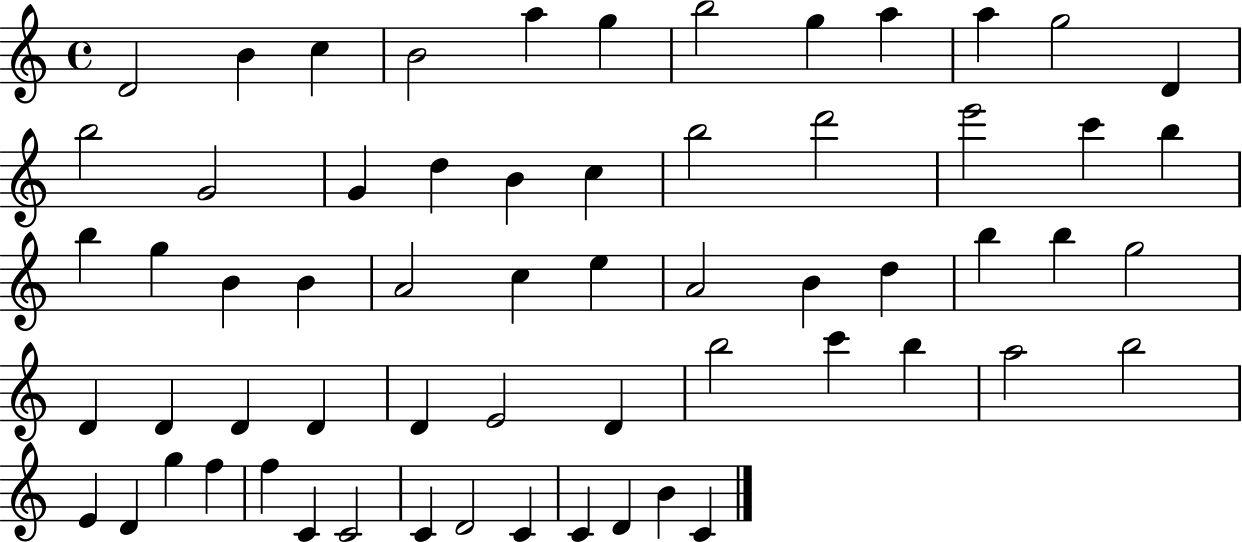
D4/h B4/q C5/q B4/h A5/q G5/q B5/h G5/q A5/q A5/q G5/h D4/q B5/h G4/h G4/q D5/q B4/q C5/q B5/h D6/h E6/h C6/q B5/q B5/q G5/q B4/q B4/q A4/h C5/q E5/q A4/h B4/q D5/q B5/q B5/q G5/h D4/q D4/q D4/q D4/q D4/q E4/h D4/q B5/h C6/q B5/q A5/h B5/h E4/q D4/q G5/q F5/q F5/q C4/q C4/h C4/q D4/h C4/q C4/q D4/q B4/q C4/q